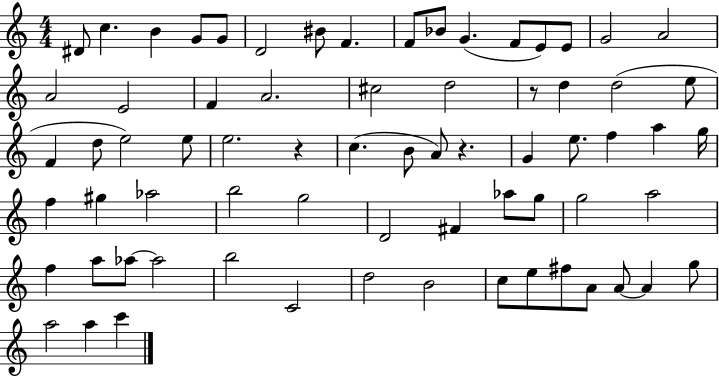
{
  \clef treble
  \numericTimeSignature
  \time 4/4
  \key c \major
  dis'8 c''4. b'4 g'8 g'8 | d'2 bis'8 f'4. | f'8 bes'8 g'4.( f'8 e'8) e'8 | g'2 a'2 | \break a'2 e'2 | f'4 a'2. | cis''2 d''2 | r8 d''4 d''2( e''8 | \break f'4 d''8 e''2) e''8 | e''2. r4 | c''4.( b'8 a'8) r4. | g'4 e''8. f''4 a''4 g''16 | \break f''4 gis''4 aes''2 | b''2 g''2 | d'2 fis'4 aes''8 g''8 | g''2 a''2 | \break f''4 a''8 aes''8~ aes''2 | b''2 c'2 | d''2 b'2 | c''8 e''8 fis''8 a'8 a'8~ a'4 g''8 | \break a''2 a''4 c'''4 | \bar "|."
}